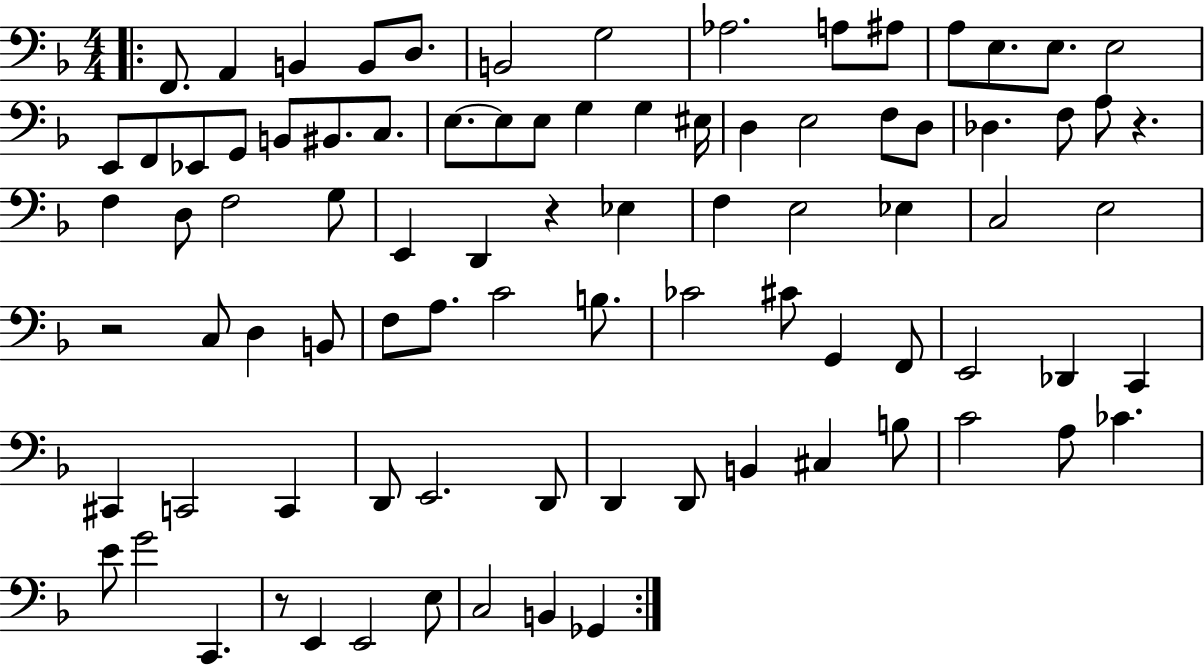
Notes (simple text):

F2/e. A2/q B2/q B2/e D3/e. B2/h G3/h Ab3/h. A3/e A#3/e A3/e E3/e. E3/e. E3/h E2/e F2/e Eb2/e G2/e B2/e B#2/e. C3/e. E3/e. E3/e E3/e G3/q G3/q E#3/s D3/q E3/h F3/e D3/e Db3/q. F3/e A3/e R/q. F3/q D3/e F3/h G3/e E2/q D2/q R/q Eb3/q F3/q E3/h Eb3/q C3/h E3/h R/h C3/e D3/q B2/e F3/e A3/e. C4/h B3/e. Cb4/h C#4/e G2/q F2/e E2/h Db2/q C2/q C#2/q C2/h C2/q D2/e E2/h. D2/e D2/q D2/e B2/q C#3/q B3/e C4/h A3/e Cb4/q. E4/e G4/h C2/q. R/e E2/q E2/h E3/e C3/h B2/q Gb2/q